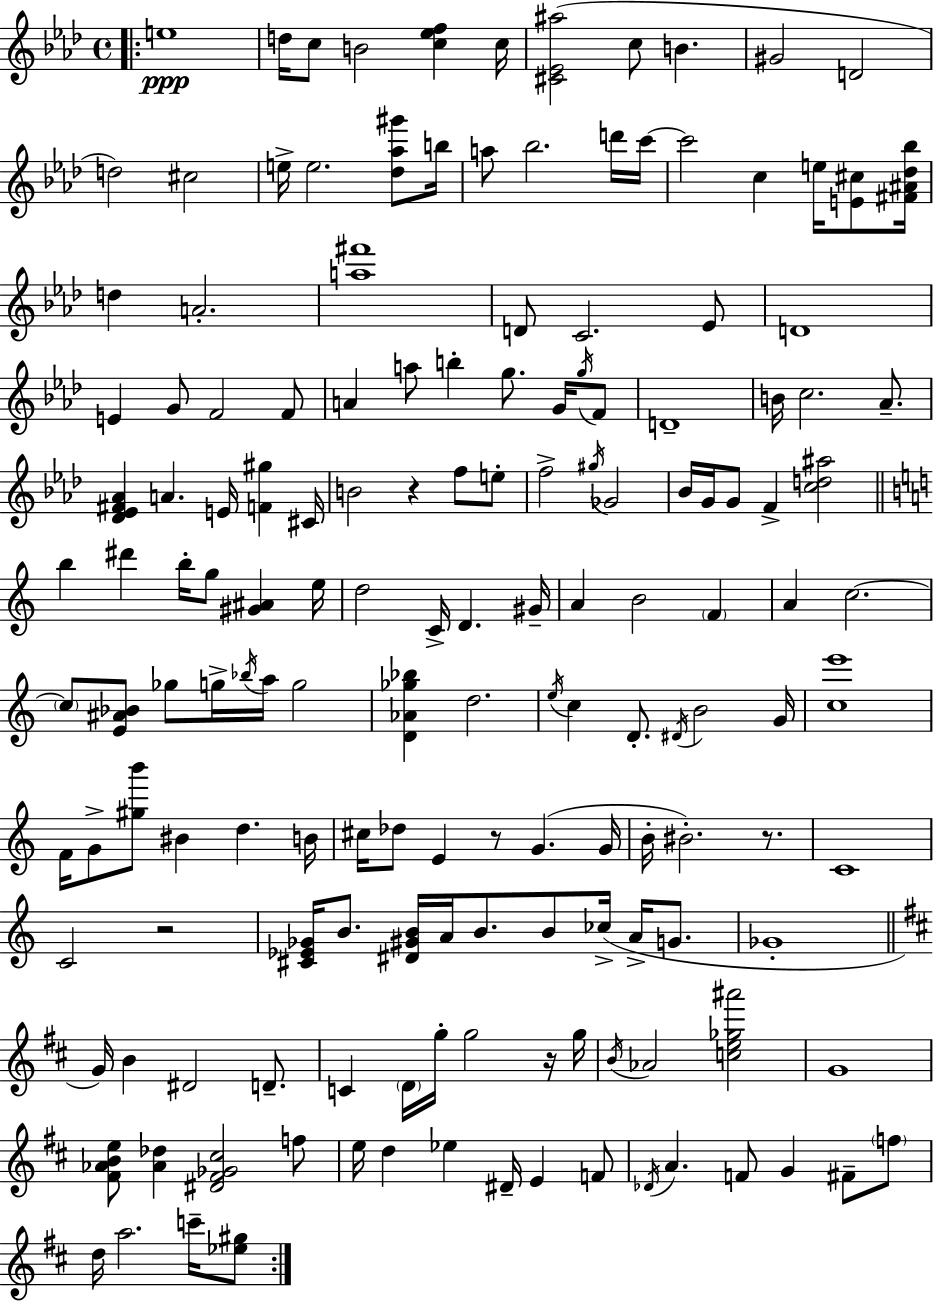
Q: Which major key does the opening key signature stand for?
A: Ab major